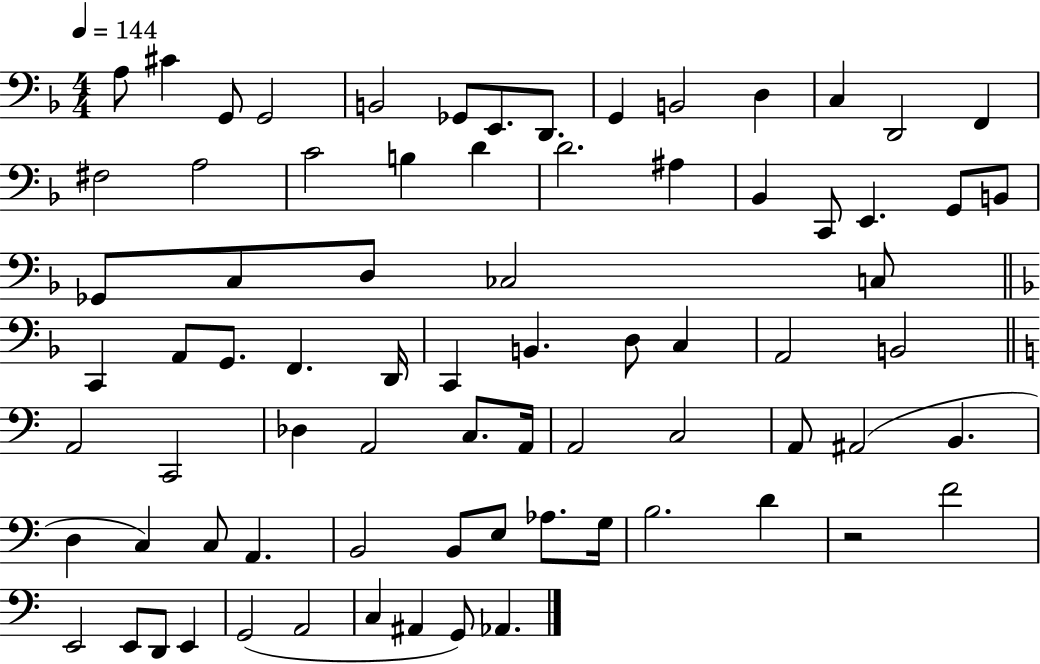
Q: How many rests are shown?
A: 1